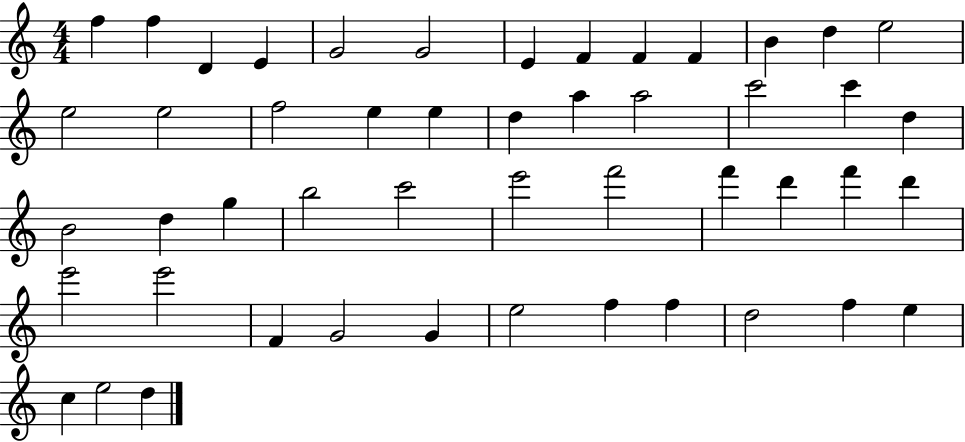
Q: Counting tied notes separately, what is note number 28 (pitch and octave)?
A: B5